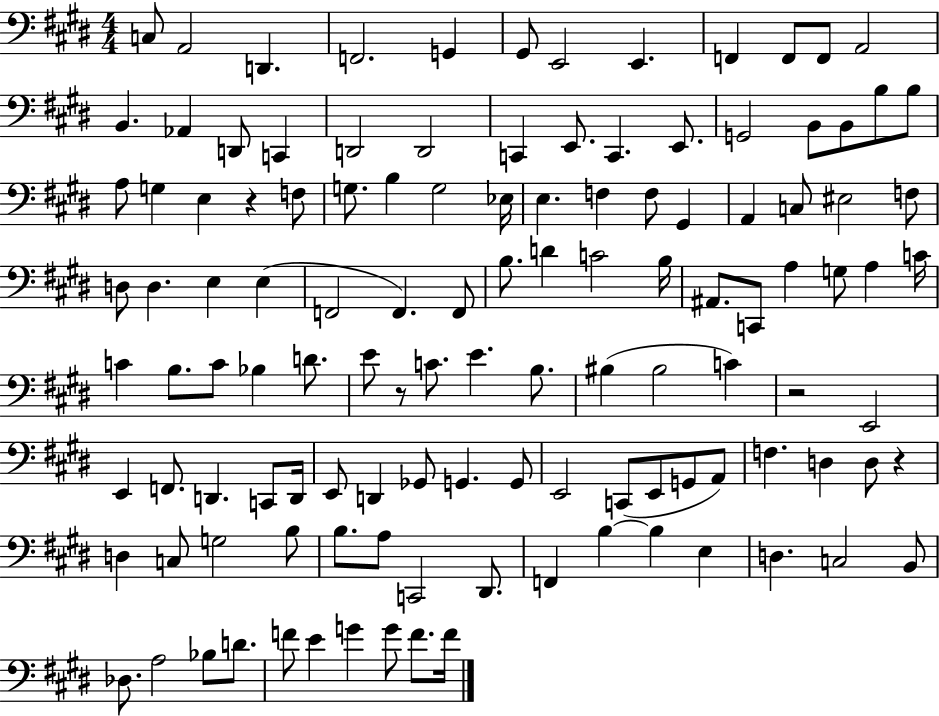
{
  \clef bass
  \numericTimeSignature
  \time 4/4
  \key e \major
  c8 a,2 d,4. | f,2. g,4 | gis,8 e,2 e,4. | f,4 f,8 f,8 a,2 | \break b,4. aes,4 d,8 c,4 | d,2 d,2 | c,4 e,8. c,4. e,8. | g,2 b,8 b,8 b8 b8 | \break a8 g4 e4 r4 f8 | g8. b4 g2 ees16 | e4. f4 f8 gis,4 | a,4 c8 eis2 f8 | \break d8 d4. e4 e4( | f,2 f,4.) f,8 | b8. d'4 c'2 b16 | ais,8. c,8 a4 g8 a4 c'16 | \break c'4 b8. c'8 bes4 d'8. | e'8 r8 c'8. e'4. b8. | bis4( bis2 c'4) | r2 e,2 | \break e,4 f,8. d,4. c,8 d,16 | e,8 d,4 ges,8 g,4. g,8 | e,2 c,8( e,8 g,8 a,8) | f4. d4 d8 r4 | \break d4 c8 g2 b8 | b8. a8 c,2 dis,8. | f,4 b4~ b4 e4 | d4. c2 b,8 | \break des8. a2 bes8 d'8. | f'8 e'4 g'4 g'8 f'8. f'16 | \bar "|."
}